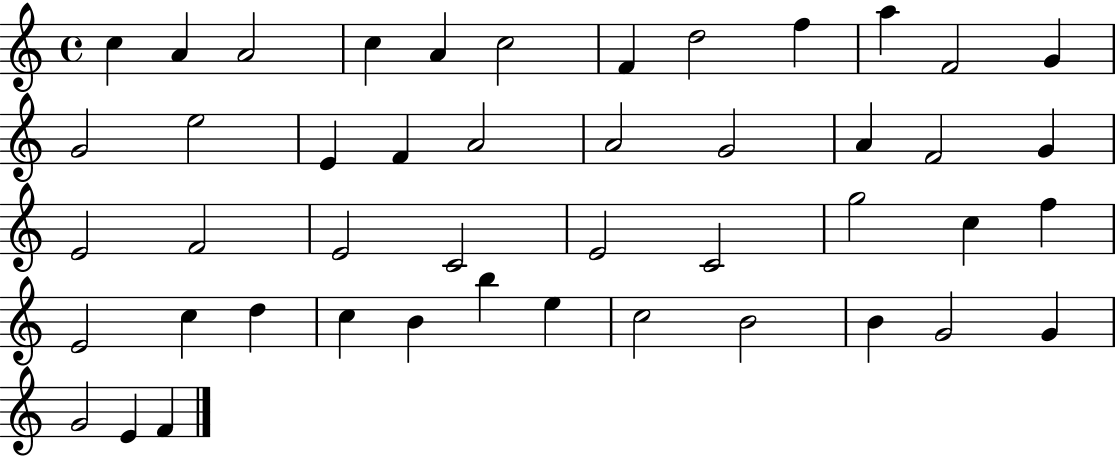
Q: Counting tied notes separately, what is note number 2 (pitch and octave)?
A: A4